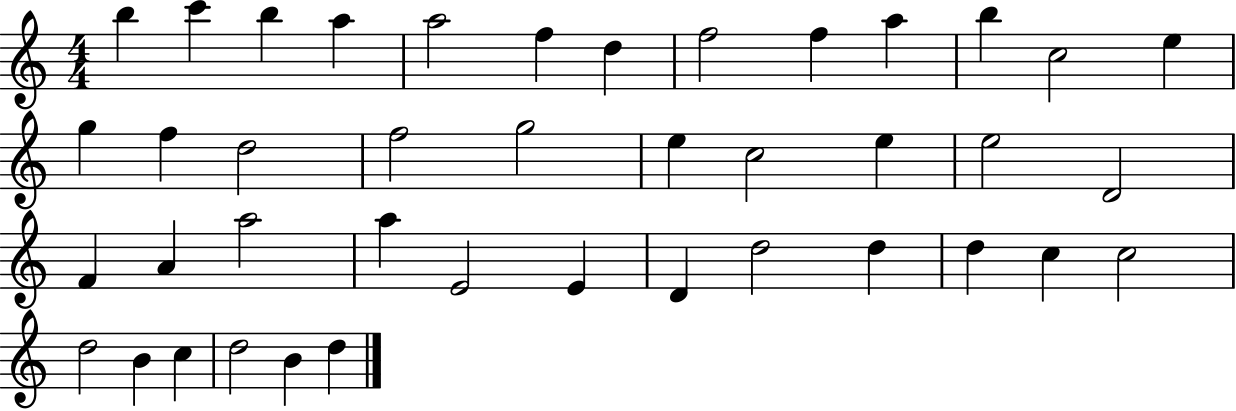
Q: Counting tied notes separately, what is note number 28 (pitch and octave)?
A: E4